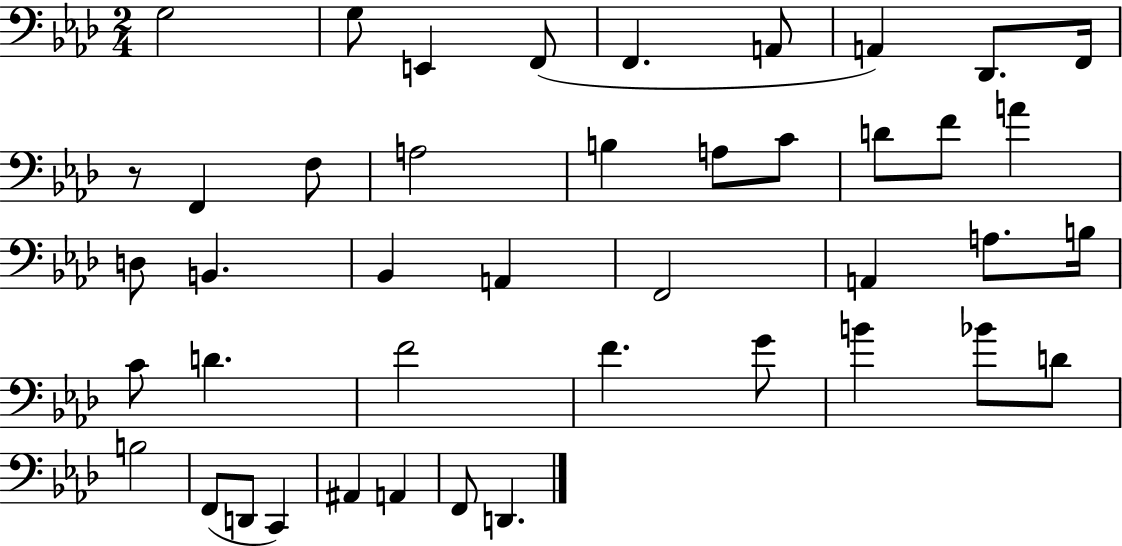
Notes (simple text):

G3/h G3/e E2/q F2/e F2/q. A2/e A2/q Db2/e. F2/s R/e F2/q F3/e A3/h B3/q A3/e C4/e D4/e F4/e A4/q D3/e B2/q. Bb2/q A2/q F2/h A2/q A3/e. B3/s C4/e D4/q. F4/h F4/q. G4/e B4/q Bb4/e D4/e B3/h F2/e D2/e C2/q A#2/q A2/q F2/e D2/q.